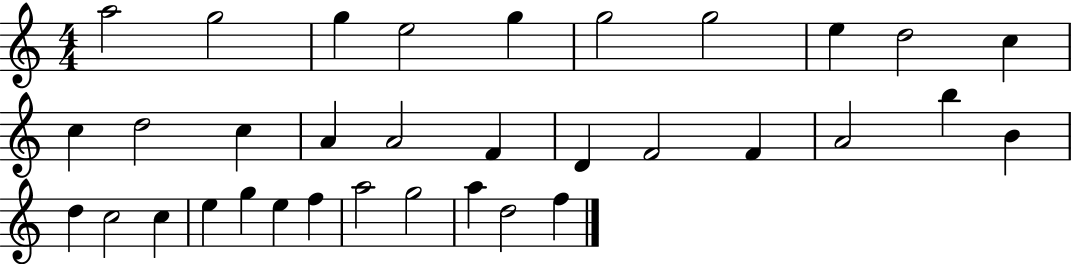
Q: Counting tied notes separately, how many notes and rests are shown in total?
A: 34